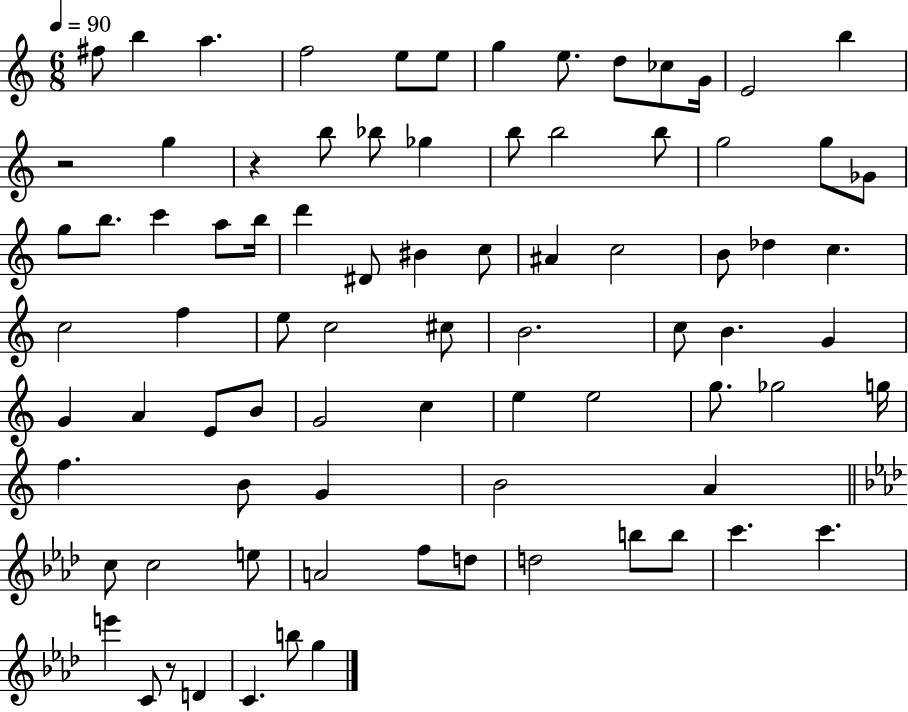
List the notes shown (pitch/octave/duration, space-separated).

F#5/e B5/q A5/q. F5/h E5/e E5/e G5/q E5/e. D5/e Cb5/e G4/s E4/h B5/q R/h G5/q R/q B5/e Bb5/e Gb5/q B5/e B5/h B5/e G5/h G5/e Gb4/e G5/e B5/e. C6/q A5/e B5/s D6/q D#4/e B#4/q C5/e A#4/q C5/h B4/e Db5/q C5/q. C5/h F5/q E5/e C5/h C#5/e B4/h. C5/e B4/q. G4/q G4/q A4/q E4/e B4/e G4/h C5/q E5/q E5/h G5/e. Gb5/h G5/s F5/q. B4/e G4/q B4/h A4/q C5/e C5/h E5/e A4/h F5/e D5/e D5/h B5/e B5/e C6/q. C6/q. E6/q C4/e R/e D4/q C4/q. B5/e G5/q